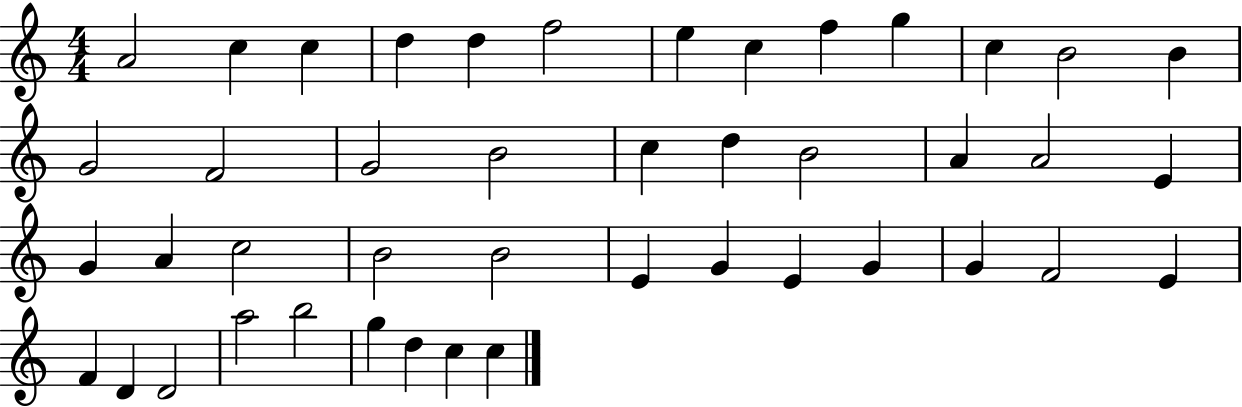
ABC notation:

X:1
T:
M:4/4
L:1/8
K:C
A4 c2 c2 | d2 d2 f4 | e2 c2 f2 g2 | c2 B4 B2 |
G4 F4 | G4 B4 | c2 d2 B4 | A2 A4 E2 |
G2 A2 c4 | B4 B4 | E2 G2 E2 G2 | G2 F4 E2 |
F2 D2 D4 | a4 b4 | g2 d2 c2 c2 |]